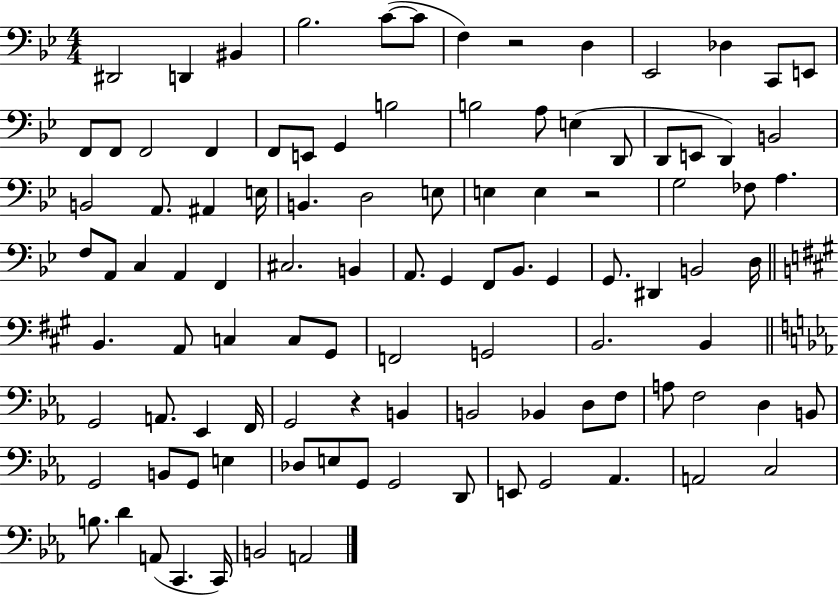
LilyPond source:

{
  \clef bass
  \numericTimeSignature
  \time 4/4
  \key bes \major
  dis,2 d,4 bis,4 | bes2. c'8~( c'8 | f4) r2 d4 | ees,2 des4 c,8 e,8 | \break f,8 f,8 f,2 f,4 | f,8 e,8 g,4 b2 | b2 a8 e4( d,8 | d,8 e,8 d,4) b,2 | \break b,2 a,8. ais,4 e16 | b,4. d2 e8 | e4 e4 r2 | g2 fes8 a4. | \break f8 a,8 c4 a,4 f,4 | cis2. b,4 | a,8. g,4 f,8 bes,8. g,4 | g,8. dis,4 b,2 d16 | \break \bar "||" \break \key a \major b,4. a,8 c4 c8 gis,8 | f,2 g,2 | b,2. b,4 | \bar "||" \break \key c \minor g,2 a,8. ees,4 f,16 | g,2 r4 b,4 | b,2 bes,4 d8 f8 | a8 f2 d4 b,8 | \break g,2 b,8 g,8 e4 | des8 e8 g,8 g,2 d,8 | e,8 g,2 aes,4. | a,2 c2 | \break b8. d'4 a,8( c,4. c,16) | b,2 a,2 | \bar "|."
}